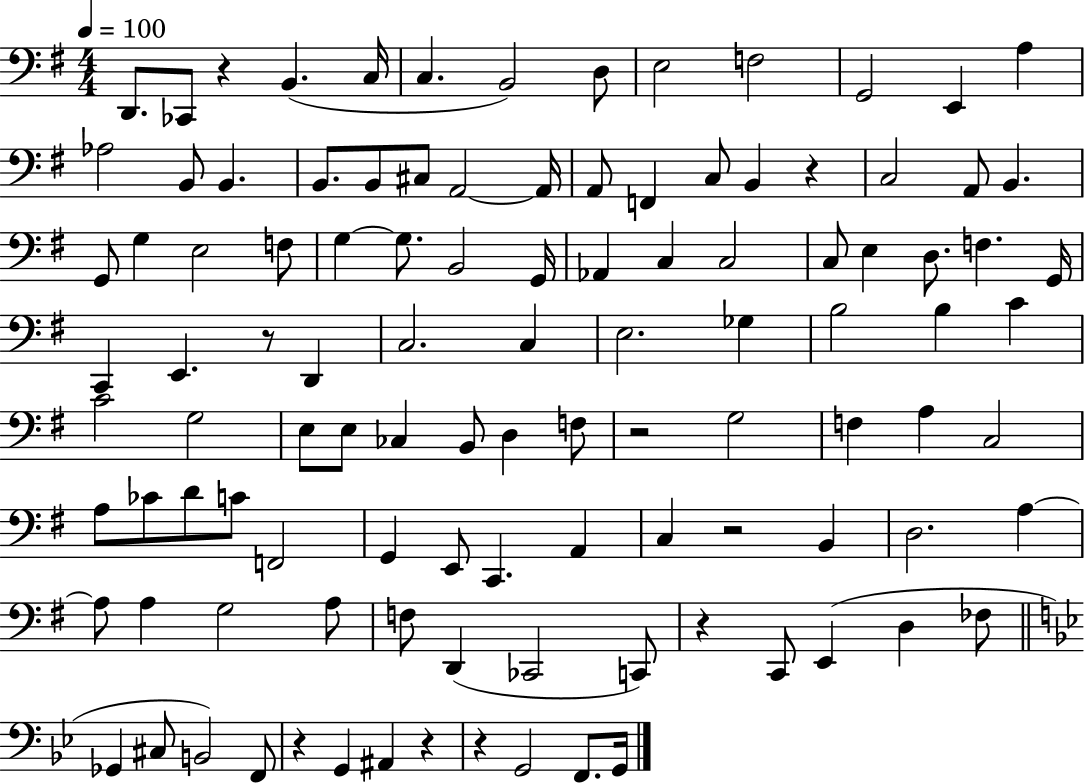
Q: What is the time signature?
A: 4/4